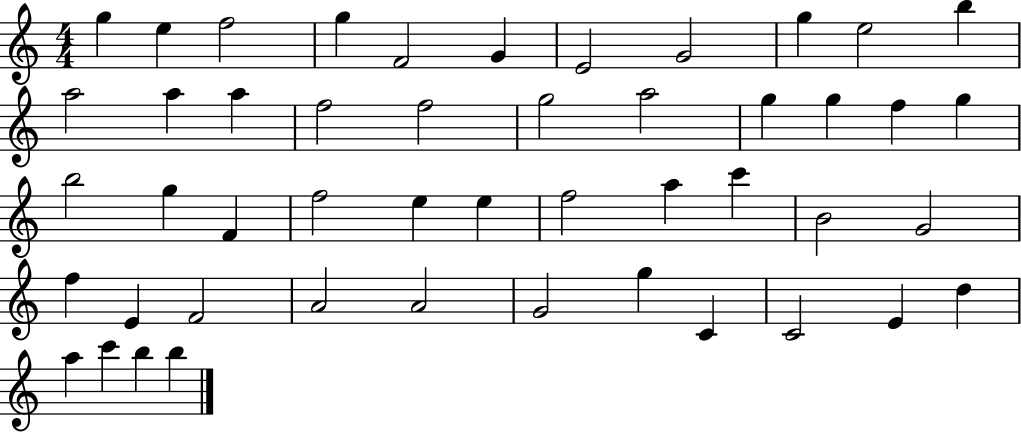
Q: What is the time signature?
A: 4/4